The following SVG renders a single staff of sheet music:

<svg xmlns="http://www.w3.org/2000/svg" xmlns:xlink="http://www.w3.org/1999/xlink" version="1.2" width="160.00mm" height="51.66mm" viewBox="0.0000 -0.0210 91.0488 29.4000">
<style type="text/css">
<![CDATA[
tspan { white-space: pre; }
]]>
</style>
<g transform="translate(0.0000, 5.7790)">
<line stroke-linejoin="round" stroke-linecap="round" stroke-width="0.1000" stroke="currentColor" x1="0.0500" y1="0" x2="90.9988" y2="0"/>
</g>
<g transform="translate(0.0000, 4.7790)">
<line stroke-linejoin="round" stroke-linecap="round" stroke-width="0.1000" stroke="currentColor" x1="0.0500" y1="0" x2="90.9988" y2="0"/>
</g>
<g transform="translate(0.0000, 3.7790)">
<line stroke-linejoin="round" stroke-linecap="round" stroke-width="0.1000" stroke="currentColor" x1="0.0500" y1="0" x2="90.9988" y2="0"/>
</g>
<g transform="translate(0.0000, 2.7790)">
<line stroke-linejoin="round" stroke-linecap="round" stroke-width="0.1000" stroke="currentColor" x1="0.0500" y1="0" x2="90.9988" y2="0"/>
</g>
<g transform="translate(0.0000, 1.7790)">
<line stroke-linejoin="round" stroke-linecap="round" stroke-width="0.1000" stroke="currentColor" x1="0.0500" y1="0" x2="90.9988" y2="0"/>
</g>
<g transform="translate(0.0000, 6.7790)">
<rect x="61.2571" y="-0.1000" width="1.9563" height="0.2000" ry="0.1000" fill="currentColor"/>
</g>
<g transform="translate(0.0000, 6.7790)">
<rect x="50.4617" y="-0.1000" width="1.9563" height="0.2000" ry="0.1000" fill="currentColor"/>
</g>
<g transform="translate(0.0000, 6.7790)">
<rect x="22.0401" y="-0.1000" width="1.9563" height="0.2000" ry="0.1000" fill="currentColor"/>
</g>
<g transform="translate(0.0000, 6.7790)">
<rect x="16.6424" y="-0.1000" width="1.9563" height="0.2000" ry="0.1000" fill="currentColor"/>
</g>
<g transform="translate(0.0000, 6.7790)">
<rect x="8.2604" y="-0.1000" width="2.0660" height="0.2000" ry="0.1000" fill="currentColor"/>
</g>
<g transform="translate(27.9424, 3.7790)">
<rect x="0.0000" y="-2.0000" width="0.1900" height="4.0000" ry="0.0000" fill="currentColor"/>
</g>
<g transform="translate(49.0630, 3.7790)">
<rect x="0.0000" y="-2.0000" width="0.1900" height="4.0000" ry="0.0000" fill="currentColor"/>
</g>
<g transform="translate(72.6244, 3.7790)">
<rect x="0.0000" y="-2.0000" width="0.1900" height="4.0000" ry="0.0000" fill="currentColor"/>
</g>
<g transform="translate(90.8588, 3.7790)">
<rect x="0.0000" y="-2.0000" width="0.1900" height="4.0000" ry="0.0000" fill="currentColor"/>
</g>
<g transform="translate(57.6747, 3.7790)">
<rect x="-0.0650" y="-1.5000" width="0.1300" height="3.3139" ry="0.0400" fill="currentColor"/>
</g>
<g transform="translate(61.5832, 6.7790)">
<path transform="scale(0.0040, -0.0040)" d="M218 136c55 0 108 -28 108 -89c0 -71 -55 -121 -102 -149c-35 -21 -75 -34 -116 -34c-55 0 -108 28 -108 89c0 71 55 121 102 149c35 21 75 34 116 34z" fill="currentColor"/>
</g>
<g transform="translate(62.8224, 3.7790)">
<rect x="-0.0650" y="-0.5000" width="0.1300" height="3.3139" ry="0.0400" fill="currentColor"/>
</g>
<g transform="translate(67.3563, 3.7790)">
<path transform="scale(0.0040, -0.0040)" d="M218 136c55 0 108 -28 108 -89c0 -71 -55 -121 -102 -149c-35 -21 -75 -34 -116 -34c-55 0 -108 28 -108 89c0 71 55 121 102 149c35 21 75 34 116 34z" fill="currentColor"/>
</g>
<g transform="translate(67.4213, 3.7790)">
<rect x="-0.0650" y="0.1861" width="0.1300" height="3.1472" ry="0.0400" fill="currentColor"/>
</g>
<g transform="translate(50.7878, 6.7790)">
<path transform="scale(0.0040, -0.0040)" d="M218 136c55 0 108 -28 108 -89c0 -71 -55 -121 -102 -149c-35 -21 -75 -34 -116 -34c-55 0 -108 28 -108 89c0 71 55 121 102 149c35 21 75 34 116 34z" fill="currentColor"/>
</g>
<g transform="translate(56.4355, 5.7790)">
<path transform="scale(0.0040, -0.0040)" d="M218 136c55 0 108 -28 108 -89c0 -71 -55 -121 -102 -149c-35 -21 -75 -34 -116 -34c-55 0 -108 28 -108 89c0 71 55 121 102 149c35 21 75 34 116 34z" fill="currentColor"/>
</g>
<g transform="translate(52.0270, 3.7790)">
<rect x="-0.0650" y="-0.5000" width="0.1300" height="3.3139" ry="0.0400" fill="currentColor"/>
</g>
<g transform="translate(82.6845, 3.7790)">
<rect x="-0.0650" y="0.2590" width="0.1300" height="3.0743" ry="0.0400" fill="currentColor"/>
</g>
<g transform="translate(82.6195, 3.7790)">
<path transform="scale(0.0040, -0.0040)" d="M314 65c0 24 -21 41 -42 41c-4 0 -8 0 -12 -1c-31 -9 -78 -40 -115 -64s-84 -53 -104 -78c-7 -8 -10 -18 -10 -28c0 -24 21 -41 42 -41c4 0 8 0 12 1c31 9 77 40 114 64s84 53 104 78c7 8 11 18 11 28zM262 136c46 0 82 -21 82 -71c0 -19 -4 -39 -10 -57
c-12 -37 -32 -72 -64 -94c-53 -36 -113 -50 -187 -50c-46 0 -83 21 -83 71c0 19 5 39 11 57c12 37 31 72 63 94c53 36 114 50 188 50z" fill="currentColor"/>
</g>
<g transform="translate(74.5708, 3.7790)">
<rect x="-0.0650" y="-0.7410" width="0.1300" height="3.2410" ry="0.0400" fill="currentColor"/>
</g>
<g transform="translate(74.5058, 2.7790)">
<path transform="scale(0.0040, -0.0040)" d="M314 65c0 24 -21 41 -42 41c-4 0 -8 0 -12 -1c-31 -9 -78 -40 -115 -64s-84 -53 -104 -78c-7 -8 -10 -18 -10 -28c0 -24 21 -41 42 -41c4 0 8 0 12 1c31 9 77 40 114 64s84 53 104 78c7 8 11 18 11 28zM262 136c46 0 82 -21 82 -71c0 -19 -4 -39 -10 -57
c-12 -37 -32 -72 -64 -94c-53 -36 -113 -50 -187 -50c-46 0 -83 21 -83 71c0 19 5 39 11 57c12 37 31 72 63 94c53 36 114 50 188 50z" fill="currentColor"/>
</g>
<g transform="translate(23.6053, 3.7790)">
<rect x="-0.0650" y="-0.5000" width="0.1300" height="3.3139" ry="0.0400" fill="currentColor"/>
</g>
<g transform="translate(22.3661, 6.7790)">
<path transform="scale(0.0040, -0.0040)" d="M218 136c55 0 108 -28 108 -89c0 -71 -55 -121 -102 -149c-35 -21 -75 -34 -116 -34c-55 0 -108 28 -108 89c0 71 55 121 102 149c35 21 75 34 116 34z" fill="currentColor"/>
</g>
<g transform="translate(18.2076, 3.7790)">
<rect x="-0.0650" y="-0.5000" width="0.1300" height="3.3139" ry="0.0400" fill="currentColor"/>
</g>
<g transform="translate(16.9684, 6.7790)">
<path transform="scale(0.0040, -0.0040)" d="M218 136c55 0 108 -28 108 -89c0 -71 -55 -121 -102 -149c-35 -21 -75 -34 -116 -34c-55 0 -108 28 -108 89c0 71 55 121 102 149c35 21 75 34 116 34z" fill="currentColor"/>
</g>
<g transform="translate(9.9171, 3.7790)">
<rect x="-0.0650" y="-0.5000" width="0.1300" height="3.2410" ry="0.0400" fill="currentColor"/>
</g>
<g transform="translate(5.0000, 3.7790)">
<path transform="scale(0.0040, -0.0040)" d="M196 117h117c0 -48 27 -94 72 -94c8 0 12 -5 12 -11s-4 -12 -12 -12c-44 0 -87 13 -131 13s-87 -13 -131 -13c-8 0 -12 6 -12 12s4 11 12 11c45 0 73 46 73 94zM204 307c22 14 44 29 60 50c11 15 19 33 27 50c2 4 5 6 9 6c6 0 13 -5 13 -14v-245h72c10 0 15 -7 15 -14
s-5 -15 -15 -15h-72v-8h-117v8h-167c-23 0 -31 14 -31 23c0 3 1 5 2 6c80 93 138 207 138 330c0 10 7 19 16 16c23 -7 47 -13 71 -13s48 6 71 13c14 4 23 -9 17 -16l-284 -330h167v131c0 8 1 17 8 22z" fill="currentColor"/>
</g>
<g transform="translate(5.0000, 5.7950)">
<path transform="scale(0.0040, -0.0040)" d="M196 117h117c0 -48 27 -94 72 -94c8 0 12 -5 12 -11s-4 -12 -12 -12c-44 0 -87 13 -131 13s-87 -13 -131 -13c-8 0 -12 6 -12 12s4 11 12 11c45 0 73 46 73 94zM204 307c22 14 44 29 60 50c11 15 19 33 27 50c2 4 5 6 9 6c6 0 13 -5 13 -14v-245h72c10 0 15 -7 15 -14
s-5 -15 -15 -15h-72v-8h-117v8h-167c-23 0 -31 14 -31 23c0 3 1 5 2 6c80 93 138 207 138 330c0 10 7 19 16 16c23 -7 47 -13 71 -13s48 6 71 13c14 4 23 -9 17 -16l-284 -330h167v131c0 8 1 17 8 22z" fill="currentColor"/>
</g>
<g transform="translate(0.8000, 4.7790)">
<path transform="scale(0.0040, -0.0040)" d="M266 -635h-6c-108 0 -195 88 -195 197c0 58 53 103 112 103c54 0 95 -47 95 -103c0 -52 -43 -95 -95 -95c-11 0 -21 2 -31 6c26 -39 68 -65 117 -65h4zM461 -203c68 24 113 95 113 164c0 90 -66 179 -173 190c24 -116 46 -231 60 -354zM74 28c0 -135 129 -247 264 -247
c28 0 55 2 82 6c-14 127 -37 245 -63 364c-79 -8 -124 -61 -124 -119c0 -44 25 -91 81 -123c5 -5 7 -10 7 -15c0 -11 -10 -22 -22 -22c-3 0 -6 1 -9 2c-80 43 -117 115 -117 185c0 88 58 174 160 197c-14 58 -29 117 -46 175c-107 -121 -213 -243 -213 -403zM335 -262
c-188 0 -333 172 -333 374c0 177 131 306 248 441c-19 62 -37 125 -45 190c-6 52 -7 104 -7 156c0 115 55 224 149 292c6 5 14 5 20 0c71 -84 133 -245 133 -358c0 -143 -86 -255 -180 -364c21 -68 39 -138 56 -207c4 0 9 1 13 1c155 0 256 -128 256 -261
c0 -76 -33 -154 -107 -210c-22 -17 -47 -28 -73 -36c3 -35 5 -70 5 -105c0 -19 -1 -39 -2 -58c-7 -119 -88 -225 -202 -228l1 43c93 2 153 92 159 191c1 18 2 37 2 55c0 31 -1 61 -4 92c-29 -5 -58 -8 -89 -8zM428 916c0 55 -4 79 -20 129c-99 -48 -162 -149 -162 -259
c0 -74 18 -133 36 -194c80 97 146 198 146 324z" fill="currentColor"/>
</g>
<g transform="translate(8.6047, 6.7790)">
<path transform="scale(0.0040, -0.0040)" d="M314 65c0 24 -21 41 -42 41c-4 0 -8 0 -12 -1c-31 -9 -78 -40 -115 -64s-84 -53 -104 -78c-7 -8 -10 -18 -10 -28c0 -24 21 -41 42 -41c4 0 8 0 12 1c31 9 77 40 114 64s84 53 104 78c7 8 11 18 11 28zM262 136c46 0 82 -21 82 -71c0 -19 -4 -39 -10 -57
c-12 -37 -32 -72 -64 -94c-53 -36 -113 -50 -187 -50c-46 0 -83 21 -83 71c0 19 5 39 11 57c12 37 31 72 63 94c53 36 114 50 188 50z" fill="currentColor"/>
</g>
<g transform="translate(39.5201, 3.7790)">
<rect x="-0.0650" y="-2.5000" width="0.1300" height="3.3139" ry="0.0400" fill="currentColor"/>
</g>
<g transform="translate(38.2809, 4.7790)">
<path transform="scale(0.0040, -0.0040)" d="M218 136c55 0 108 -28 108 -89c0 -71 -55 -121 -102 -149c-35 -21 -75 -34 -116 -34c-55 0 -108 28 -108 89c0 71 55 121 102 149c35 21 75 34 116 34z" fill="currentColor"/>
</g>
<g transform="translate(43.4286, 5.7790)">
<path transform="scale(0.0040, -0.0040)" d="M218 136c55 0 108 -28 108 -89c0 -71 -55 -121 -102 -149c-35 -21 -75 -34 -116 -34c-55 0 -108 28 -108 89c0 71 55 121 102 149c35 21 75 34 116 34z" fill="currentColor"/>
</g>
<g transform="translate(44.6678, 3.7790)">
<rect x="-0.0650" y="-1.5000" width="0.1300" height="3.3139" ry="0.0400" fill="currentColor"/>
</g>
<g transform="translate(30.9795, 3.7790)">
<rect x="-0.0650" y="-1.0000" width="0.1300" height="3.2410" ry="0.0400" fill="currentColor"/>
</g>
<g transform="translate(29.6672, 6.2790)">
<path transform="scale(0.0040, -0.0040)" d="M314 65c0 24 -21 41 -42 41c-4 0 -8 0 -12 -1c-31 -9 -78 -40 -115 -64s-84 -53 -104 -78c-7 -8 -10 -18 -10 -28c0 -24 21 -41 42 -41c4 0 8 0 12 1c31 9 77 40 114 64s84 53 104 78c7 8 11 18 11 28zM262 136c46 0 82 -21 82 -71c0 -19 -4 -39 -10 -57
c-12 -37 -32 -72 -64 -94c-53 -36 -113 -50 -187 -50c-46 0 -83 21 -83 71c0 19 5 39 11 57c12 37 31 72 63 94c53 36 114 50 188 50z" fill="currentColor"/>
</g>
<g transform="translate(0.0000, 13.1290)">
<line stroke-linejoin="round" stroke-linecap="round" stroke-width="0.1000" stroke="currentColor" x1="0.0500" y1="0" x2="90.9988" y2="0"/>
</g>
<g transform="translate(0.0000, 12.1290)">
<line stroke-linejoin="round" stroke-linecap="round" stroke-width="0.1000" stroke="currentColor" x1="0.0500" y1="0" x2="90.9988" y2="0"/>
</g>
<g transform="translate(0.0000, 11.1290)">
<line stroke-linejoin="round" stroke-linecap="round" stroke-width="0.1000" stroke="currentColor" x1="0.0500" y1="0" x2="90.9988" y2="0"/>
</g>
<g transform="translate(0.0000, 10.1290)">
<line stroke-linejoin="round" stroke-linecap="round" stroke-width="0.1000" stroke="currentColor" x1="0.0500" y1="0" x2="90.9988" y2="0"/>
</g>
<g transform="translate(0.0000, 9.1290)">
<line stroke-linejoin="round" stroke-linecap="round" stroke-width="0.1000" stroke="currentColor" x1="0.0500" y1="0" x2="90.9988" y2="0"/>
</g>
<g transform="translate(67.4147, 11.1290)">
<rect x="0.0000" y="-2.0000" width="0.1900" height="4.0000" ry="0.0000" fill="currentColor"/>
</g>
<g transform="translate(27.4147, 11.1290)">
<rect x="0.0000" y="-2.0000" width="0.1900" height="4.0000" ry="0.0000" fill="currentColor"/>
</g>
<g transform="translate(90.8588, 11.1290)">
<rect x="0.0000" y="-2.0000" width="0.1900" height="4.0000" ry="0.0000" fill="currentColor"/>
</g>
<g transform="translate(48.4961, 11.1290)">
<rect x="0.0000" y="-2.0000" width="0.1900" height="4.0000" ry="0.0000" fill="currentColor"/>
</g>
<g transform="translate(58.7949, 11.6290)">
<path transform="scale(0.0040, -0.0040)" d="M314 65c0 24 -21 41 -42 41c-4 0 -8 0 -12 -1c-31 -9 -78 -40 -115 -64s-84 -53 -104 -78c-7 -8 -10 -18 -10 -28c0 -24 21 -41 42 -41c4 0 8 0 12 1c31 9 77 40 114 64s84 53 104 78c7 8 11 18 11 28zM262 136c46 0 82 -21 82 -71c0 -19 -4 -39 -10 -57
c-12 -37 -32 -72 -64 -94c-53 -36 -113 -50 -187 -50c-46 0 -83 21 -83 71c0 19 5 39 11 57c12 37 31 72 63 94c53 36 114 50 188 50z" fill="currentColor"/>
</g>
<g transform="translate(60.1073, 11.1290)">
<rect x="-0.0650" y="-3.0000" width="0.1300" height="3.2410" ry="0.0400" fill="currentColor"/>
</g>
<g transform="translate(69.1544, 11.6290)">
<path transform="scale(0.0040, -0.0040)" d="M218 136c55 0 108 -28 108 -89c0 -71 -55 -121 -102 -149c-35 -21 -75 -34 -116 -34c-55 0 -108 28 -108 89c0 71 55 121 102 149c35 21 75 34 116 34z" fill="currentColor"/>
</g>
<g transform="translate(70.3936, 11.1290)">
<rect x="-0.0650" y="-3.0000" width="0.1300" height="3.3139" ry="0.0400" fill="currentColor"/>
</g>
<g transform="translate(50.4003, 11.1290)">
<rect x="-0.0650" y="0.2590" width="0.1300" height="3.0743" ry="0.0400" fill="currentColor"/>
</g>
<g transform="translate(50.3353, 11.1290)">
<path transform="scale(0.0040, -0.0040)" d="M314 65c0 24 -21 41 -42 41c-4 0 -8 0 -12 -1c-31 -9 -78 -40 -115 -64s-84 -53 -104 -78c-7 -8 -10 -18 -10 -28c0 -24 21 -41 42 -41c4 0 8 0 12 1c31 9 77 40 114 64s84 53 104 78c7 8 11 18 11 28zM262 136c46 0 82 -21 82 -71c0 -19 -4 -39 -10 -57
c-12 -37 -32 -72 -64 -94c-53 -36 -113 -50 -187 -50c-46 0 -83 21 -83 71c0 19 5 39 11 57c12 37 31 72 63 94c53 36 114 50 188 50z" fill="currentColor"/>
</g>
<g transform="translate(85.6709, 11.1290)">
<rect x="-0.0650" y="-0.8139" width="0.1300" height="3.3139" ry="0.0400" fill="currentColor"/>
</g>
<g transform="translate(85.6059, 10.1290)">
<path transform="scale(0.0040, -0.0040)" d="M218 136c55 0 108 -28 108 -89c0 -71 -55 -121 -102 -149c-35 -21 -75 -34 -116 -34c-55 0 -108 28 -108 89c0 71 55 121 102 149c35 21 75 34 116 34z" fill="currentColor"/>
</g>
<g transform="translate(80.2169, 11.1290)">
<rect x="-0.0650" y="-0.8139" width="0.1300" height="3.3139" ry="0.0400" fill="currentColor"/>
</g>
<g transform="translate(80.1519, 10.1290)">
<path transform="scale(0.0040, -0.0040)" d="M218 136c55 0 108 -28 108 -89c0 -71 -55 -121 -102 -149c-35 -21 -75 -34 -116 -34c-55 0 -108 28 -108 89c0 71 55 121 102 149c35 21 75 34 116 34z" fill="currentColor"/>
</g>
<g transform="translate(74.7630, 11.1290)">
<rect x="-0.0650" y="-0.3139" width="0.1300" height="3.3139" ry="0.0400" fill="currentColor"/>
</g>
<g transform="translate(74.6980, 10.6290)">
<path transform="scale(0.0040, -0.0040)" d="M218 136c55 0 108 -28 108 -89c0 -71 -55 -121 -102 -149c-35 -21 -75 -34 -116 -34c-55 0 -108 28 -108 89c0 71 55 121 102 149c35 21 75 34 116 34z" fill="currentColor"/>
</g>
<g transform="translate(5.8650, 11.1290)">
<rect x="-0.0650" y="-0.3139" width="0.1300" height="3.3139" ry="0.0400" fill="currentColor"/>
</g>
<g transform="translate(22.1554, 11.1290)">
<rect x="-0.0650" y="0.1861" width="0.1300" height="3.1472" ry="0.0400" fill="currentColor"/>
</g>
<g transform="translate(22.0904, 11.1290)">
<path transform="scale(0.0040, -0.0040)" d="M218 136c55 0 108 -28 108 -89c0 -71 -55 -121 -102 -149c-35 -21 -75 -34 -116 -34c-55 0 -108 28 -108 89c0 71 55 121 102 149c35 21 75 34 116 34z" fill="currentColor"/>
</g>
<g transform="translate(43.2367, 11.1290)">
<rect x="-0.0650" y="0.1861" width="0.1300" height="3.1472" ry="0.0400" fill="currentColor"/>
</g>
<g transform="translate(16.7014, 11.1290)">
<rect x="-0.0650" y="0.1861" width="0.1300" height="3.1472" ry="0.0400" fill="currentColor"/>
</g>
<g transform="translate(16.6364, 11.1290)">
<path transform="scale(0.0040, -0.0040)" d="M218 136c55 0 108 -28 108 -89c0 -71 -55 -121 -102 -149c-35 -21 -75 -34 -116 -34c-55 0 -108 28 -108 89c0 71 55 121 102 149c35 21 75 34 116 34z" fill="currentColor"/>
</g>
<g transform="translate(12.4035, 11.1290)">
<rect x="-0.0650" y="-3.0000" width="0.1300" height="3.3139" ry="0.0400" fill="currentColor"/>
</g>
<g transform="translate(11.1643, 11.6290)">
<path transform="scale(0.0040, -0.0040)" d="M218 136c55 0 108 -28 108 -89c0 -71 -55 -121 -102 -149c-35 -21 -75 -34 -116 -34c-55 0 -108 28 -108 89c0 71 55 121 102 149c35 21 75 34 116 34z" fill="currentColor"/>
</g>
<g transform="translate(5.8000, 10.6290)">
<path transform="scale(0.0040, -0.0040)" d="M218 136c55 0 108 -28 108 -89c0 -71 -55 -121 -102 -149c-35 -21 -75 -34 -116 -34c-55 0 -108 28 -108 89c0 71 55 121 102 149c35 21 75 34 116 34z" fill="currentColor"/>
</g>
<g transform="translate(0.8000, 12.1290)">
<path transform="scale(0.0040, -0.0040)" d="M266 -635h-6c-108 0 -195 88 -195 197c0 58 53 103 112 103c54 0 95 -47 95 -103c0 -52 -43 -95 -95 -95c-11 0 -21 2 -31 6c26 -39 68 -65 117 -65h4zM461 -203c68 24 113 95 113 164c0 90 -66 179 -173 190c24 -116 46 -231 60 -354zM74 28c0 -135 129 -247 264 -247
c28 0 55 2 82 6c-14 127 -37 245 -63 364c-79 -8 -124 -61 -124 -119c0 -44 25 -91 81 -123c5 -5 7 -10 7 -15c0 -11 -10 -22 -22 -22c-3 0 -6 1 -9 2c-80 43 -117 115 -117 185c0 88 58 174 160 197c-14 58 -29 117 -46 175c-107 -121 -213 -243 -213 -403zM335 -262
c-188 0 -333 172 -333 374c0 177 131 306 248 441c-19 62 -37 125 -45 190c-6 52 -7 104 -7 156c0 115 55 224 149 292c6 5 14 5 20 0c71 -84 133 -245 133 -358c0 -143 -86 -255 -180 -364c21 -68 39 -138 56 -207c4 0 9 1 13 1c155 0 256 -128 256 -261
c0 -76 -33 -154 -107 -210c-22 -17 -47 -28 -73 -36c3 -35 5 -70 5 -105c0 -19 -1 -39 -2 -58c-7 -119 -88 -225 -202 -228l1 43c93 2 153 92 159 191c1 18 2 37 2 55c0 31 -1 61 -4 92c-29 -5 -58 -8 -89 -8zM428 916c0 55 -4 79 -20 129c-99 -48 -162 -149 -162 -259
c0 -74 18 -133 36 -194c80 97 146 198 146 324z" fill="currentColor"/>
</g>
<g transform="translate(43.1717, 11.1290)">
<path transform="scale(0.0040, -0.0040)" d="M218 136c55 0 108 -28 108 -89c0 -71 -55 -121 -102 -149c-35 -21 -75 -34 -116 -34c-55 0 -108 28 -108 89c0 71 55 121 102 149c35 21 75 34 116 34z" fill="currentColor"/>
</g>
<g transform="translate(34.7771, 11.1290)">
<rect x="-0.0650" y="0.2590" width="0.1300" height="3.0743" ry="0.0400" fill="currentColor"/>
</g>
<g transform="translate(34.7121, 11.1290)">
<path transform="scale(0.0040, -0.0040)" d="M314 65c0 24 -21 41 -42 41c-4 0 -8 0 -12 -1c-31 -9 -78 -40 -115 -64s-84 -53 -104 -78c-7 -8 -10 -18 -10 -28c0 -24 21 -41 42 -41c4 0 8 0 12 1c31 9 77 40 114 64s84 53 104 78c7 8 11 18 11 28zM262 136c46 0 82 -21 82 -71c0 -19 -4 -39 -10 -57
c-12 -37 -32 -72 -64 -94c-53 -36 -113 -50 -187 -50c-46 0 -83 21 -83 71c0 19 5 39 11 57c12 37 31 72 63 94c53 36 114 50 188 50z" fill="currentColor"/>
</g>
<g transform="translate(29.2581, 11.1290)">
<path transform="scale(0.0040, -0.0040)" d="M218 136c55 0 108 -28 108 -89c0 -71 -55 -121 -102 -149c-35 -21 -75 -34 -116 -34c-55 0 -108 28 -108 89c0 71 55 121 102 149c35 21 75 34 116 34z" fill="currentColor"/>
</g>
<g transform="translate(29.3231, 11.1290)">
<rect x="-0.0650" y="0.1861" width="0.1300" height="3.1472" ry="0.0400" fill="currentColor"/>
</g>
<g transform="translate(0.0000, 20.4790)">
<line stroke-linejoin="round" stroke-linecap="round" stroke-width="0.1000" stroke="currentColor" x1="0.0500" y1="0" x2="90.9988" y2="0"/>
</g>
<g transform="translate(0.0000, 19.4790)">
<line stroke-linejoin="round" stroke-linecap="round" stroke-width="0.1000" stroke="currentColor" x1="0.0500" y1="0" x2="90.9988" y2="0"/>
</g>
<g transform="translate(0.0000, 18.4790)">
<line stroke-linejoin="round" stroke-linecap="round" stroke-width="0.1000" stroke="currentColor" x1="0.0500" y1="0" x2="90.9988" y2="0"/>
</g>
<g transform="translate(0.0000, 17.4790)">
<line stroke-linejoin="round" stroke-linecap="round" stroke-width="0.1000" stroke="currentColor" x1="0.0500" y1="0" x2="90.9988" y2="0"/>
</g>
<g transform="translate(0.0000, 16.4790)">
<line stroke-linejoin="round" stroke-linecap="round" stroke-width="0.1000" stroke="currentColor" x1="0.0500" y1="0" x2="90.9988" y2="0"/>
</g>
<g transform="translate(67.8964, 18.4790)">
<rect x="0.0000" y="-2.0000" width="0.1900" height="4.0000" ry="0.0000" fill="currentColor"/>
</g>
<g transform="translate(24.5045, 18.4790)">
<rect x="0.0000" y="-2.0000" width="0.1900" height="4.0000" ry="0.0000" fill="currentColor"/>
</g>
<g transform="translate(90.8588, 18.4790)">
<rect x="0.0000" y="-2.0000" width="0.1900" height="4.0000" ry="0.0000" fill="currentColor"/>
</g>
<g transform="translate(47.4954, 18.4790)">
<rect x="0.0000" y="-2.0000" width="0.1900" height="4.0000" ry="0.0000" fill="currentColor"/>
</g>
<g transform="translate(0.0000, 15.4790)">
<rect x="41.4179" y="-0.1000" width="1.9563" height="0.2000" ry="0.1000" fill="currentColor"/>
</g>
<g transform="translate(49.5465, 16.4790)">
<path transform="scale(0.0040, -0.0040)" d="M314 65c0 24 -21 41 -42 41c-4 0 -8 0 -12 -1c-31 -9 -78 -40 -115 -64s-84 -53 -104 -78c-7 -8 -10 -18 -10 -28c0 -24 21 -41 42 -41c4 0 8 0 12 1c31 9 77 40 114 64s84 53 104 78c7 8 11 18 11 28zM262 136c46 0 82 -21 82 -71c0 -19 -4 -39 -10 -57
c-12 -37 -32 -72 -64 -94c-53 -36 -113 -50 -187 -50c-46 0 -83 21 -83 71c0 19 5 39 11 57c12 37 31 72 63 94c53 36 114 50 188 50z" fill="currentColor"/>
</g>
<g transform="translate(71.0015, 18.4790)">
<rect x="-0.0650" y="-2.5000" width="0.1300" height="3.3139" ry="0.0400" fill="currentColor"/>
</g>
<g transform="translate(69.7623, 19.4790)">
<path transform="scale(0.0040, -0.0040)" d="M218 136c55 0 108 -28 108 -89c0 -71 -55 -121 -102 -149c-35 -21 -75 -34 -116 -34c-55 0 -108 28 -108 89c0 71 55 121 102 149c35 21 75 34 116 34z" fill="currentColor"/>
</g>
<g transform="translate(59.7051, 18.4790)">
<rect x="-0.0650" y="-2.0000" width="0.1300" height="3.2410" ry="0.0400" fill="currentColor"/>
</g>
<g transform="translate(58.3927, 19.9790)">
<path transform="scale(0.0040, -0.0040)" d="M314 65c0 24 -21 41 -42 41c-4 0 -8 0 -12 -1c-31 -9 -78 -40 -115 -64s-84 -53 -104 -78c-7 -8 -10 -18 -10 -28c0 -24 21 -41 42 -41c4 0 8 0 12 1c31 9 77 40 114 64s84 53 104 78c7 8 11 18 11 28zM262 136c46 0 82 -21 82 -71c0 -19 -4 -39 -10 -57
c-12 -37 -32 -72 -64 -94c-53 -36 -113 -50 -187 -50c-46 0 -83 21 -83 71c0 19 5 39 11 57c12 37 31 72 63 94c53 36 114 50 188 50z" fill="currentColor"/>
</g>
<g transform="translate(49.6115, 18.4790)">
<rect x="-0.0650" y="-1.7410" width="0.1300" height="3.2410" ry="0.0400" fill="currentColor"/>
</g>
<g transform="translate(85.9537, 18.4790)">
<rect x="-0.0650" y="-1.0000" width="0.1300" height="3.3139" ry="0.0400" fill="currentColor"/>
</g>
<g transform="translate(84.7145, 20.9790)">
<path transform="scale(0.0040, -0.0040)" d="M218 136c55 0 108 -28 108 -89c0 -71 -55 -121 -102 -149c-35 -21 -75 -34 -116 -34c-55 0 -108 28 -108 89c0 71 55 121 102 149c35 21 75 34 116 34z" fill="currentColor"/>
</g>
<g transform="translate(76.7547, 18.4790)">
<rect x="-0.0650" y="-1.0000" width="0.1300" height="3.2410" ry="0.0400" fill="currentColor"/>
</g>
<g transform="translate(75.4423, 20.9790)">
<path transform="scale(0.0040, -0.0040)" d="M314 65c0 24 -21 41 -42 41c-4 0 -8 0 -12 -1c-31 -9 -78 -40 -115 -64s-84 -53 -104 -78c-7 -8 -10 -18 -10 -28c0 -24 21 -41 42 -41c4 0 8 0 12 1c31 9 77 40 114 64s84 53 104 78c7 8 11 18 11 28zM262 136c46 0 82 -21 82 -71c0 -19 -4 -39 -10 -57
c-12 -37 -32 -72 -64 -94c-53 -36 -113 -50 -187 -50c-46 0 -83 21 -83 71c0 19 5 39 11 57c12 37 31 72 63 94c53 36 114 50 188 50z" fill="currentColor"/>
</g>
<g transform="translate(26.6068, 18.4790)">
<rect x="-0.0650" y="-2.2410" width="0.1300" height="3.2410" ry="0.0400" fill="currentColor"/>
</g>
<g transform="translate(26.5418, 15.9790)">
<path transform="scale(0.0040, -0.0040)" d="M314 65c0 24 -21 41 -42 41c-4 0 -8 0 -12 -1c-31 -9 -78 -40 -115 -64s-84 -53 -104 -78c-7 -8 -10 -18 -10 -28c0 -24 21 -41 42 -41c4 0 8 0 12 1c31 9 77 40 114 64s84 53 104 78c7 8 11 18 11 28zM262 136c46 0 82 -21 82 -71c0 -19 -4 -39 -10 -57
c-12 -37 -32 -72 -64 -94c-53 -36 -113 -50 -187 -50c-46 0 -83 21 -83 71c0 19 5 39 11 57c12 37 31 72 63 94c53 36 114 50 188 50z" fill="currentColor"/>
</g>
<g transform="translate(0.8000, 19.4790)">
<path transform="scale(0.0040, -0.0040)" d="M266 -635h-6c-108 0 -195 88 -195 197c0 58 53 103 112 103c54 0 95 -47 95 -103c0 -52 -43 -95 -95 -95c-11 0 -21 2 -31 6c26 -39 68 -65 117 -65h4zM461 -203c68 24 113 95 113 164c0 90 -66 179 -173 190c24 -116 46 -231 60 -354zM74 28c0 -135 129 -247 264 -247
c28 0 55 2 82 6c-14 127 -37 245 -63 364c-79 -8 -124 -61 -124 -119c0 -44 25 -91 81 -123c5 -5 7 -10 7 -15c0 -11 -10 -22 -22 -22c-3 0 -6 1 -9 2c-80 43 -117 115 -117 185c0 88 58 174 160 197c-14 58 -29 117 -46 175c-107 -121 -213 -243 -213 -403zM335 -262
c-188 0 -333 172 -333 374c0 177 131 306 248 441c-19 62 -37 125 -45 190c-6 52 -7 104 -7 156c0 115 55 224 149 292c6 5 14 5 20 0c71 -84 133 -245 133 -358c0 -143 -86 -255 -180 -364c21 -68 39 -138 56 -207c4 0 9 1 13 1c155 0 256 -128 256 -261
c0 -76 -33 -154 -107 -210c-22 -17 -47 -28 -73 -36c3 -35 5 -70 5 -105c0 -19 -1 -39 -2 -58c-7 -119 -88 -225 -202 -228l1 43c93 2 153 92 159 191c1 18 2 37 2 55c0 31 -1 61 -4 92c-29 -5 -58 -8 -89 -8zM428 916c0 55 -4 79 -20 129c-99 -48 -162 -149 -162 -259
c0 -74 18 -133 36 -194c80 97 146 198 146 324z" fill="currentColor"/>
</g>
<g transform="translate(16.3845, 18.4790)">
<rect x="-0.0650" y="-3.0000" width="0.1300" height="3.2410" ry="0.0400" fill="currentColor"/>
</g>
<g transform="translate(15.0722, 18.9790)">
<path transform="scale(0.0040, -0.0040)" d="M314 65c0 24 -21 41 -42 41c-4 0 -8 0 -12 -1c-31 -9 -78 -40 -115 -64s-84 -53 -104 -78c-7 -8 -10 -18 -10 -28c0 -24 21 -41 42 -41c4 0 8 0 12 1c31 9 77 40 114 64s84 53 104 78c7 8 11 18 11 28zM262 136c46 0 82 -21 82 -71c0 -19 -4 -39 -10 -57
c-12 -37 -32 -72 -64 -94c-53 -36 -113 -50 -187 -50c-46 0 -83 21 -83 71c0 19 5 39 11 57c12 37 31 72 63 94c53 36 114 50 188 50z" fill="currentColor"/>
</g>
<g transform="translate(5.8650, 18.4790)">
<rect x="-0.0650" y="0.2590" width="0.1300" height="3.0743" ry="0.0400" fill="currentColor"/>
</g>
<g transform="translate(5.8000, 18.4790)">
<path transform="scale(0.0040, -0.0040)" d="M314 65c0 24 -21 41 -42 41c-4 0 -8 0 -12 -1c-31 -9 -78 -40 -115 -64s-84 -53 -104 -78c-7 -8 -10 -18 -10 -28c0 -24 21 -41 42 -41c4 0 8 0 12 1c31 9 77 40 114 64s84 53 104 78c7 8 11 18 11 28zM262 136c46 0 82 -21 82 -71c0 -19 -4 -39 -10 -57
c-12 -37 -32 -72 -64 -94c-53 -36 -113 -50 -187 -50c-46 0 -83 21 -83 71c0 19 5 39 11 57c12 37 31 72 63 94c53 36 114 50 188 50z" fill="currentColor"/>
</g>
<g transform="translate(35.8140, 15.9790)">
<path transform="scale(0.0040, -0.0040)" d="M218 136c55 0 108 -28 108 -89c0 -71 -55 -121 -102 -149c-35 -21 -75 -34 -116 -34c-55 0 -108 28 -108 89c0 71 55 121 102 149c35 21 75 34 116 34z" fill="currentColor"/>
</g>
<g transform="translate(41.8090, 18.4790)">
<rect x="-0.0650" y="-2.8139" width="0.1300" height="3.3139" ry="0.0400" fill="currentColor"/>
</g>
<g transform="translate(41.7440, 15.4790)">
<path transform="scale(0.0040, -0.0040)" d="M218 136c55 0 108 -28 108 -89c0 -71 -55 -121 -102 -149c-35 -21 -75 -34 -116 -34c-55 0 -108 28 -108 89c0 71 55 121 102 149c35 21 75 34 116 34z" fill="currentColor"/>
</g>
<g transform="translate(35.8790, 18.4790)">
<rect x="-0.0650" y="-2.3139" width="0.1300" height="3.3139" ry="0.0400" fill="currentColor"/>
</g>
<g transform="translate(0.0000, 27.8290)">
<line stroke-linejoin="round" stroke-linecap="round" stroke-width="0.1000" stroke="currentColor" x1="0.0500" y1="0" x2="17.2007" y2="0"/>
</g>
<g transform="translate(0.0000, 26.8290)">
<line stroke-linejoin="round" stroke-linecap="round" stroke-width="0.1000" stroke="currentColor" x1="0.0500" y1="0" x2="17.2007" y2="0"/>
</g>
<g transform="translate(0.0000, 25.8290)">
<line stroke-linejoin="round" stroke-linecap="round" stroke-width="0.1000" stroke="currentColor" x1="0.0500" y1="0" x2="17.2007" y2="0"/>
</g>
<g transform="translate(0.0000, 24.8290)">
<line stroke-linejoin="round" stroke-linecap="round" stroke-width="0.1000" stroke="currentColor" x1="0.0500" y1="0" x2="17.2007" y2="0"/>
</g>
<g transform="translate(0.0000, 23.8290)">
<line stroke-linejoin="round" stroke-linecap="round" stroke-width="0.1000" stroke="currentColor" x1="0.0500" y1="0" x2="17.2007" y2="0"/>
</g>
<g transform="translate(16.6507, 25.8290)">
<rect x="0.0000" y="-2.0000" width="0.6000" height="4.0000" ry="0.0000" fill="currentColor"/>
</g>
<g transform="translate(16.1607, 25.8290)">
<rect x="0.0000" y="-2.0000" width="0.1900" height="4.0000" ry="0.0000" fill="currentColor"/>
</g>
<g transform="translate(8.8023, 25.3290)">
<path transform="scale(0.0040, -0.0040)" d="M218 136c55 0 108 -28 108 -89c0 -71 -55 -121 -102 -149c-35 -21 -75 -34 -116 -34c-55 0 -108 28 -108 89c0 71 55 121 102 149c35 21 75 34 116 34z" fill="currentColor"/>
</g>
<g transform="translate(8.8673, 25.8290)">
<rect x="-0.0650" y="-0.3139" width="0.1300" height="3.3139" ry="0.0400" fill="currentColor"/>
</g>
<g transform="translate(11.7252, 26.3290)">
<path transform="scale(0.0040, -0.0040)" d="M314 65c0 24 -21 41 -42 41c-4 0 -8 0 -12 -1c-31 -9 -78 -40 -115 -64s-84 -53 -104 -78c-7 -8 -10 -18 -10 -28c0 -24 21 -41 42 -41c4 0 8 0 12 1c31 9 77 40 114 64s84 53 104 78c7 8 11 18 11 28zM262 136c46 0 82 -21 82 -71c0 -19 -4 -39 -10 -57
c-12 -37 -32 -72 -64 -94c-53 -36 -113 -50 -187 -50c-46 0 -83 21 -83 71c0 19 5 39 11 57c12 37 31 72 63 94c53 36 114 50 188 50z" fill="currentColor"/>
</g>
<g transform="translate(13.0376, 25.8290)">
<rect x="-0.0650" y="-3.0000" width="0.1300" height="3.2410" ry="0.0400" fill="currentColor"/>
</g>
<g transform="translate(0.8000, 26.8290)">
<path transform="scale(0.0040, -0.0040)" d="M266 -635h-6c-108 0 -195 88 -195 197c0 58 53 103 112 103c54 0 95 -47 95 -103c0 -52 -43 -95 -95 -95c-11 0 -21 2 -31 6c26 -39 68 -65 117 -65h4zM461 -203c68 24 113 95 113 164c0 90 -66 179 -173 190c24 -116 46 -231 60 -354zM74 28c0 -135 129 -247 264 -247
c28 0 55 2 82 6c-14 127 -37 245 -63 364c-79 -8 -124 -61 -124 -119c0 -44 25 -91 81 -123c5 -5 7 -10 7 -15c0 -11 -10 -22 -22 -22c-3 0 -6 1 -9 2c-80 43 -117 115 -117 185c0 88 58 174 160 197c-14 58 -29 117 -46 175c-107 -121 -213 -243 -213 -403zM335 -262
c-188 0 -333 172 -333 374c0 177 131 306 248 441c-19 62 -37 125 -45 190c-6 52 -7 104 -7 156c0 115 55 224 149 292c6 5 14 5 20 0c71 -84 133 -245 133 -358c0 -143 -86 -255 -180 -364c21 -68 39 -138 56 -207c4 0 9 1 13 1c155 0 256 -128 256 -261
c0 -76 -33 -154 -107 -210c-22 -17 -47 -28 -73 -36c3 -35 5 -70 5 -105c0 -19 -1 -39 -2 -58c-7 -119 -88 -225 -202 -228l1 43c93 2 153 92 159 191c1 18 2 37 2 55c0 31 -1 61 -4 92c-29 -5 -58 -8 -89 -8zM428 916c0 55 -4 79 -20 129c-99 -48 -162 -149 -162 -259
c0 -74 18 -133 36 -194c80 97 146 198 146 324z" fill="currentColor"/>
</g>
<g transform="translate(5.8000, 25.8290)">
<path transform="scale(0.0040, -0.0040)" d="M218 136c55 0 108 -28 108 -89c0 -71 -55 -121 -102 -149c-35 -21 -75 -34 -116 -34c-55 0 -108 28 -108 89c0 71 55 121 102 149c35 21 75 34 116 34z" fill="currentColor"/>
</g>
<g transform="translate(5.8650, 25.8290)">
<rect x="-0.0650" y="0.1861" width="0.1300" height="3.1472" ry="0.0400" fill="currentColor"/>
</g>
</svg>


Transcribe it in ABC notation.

X:1
T:
M:4/4
L:1/8
K:C
C4 C2 C2 | D4 G2 E2 | C2 E2 C2 B2 | d4 B4 |
c2 A2 B2 B2 | B2 B4 B2 | B4 A4 | A2 c2 d2 d2 |
B4 A4 | g4 g2 a2 | f4 F4 | G2 D4 D2 |
B2 c2 A4 |]